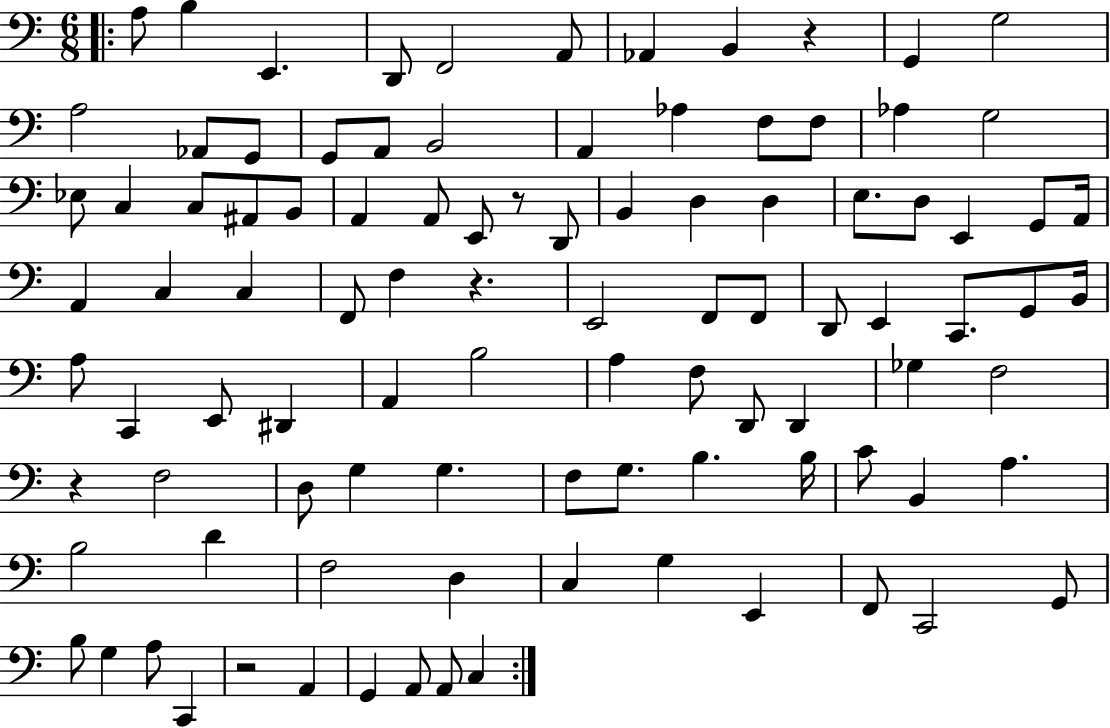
X:1
T:
M:6/8
L:1/8
K:C clef=bass
|: A, B,2 E,,3 | D,, F,,4 A,, | _A,,2 B,,2 z2 | G,,2 G,4 |
A,4 _A,, G,, | G,, A,, B,,4 | A,,2 _A,2 F, F, | _A,2 G,4 |
_E, C,2 C, ^A,, B,, | A,,2 A,, E,, z D,, | B,,2 D,2 D,2 | E,3/2 D, E,,2 G,, A,,/2 |
A,,2 C,2 C,2 | F,, F,2 z3 | E,,4 F,, F,, | D,, E,,2 C,,3/2 G,, B,,/2 |
A, C,,2 E,, ^D,,2 | A,,2 B,4 | A,2 F, D,, D,,2 | _G,2 F,4 |
z2 F,4 | D, G,2 G,3 | F, G,3/2 B,3 B,/2 | C B,,2 A,3 |
B,4 D2 | F,4 D,2 | C,2 G,2 E,,2 | F,, C,,4 G,, |
B, G,2 A, C,,2 | z4 A,,2 | G,,2 A,, A,, C,2 :|